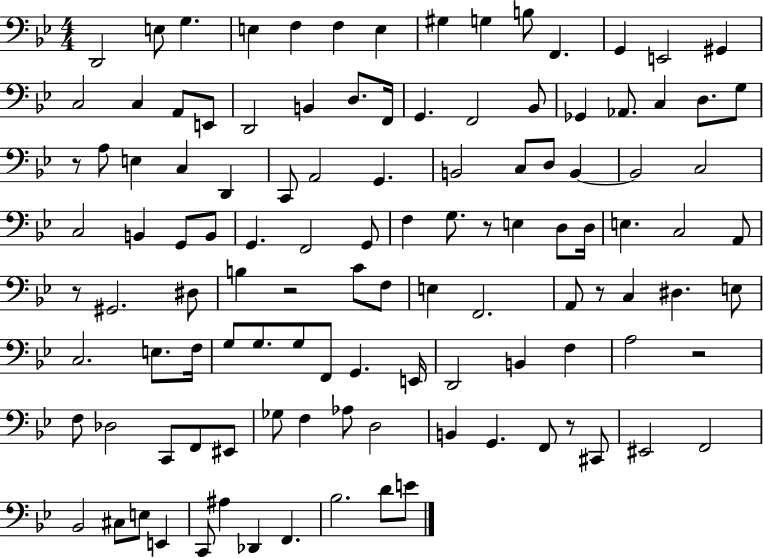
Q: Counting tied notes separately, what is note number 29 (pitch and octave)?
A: D3